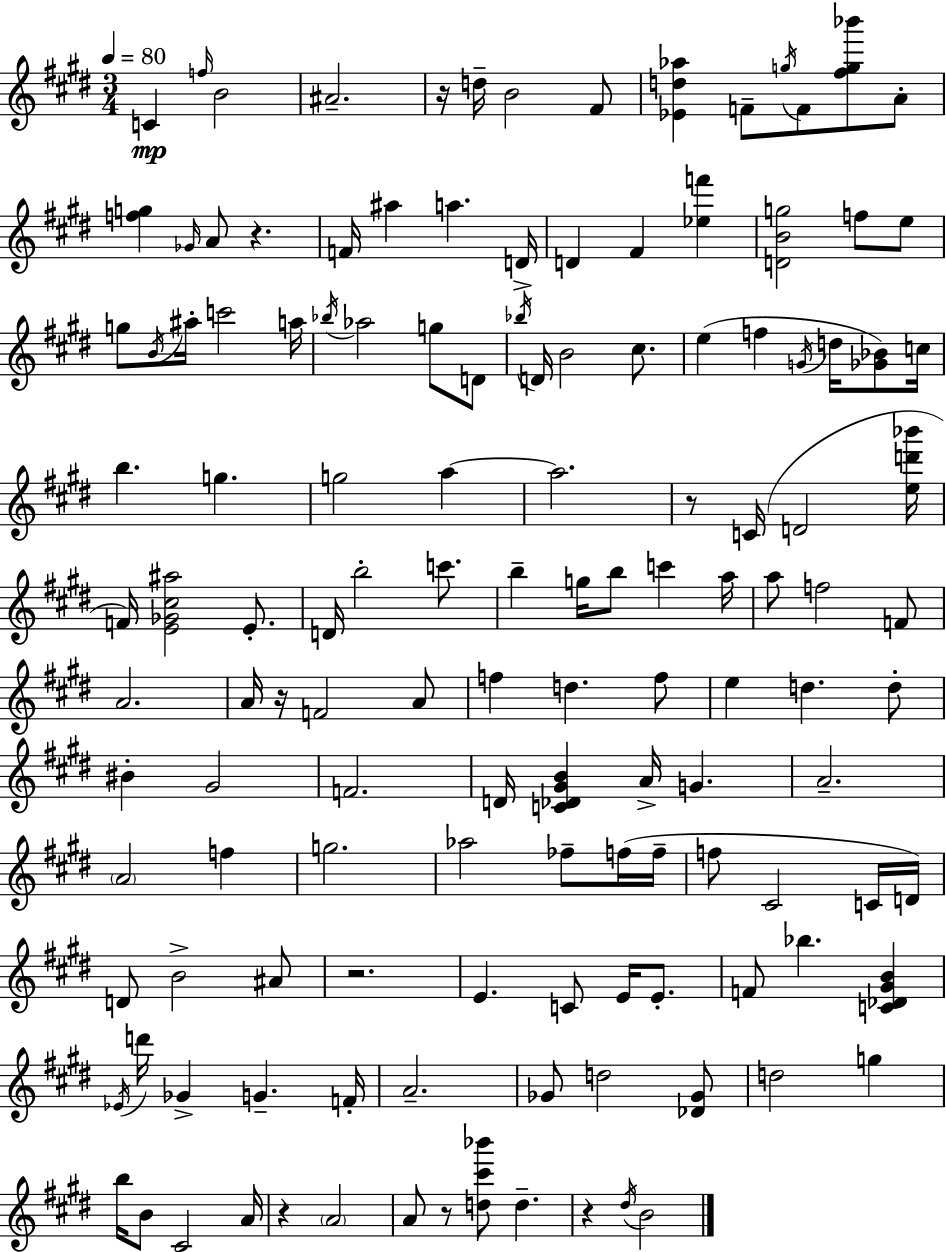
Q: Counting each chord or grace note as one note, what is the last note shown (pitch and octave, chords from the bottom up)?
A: B4